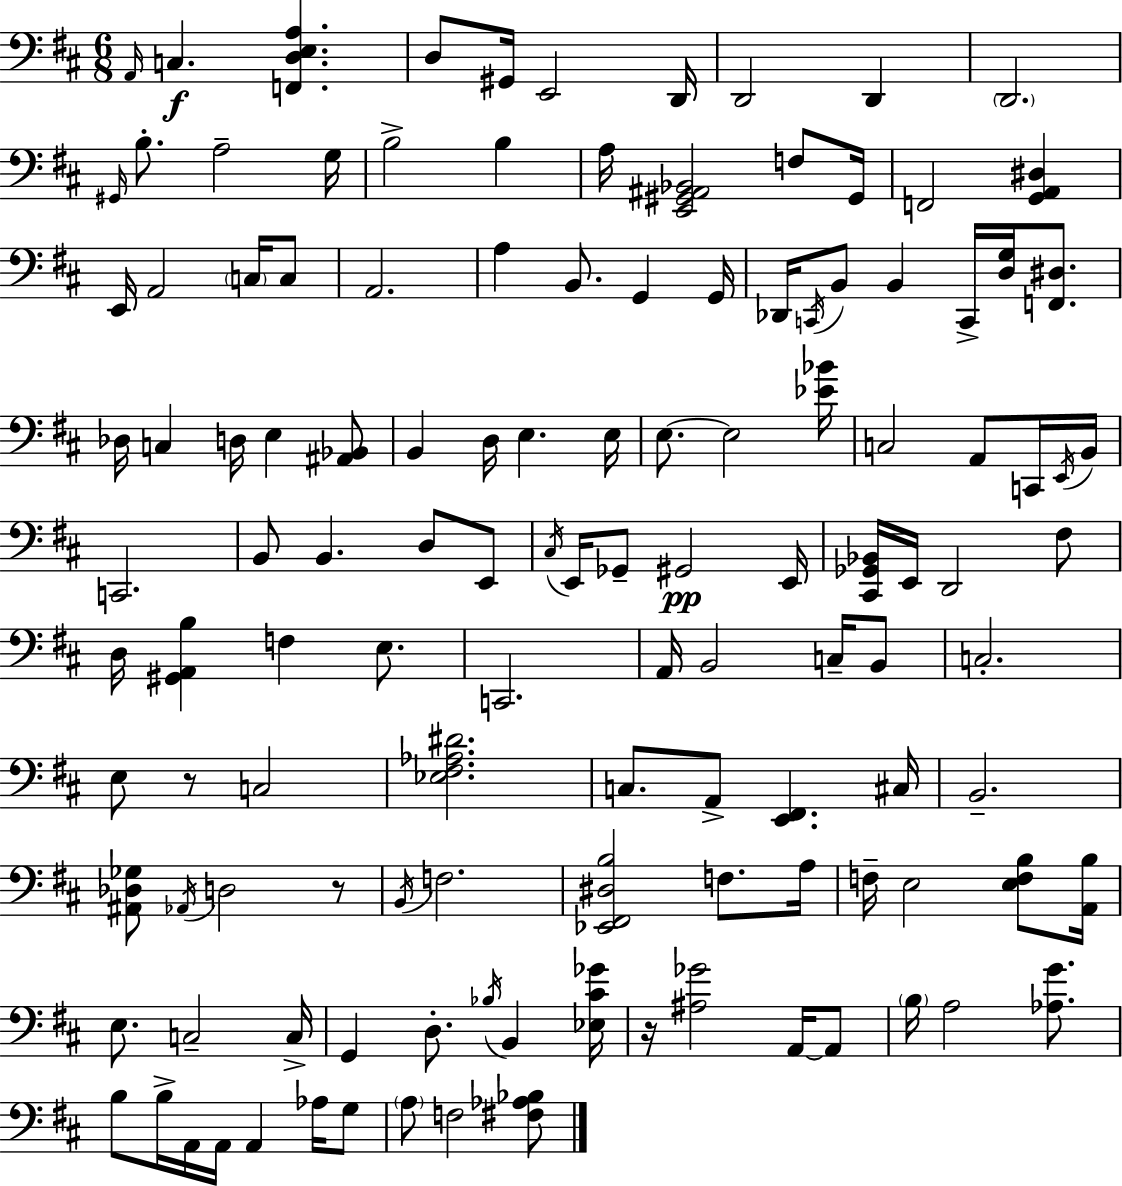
{
  \clef bass
  \numericTimeSignature
  \time 6/8
  \key d \major
  \grace { a,16 }\f c4. <f, d e a>4. | d8 gis,16 e,2 d,16 | d,2 d,4 | \parenthesize d,2. | \break \grace { gis,16 } b8.-. a2-- g16 | b2-> b4 | a16 <e, gis, ais, bes,>2 f8 gis,16 | f,2 <g, a, dis>4 | \break e,16 a,2 \parenthesize c16 c8 | a,2. | a4 b,8. g,4 g,16 | des,16 \acciaccatura { c,16 } b,8 b,4 c,16-> <d g>16 <f, dis>8. | \break des16 c4 d16 e4 <ais, bes,>8 | b,4 d16 e4. e16 | e8.~ e2 <ees' bes'>16 | c2 a,8 c,16 \acciaccatura { e,16 } b,16 | \break c,2. | b,8 b,4. d8 e,8 | \acciaccatura { cis16 } e,16 ges,8-- gis,2\pp e,16 | <cis, ges, bes,>16 e,16 d,2 fis8 | \break d16 <gis, a, b>4 f4 e8. | c,2. | a,16 b,2 c16-- b,8 | c2.-. | \break e8 r8 c2 | <ees fis aes dis'>2. | c8. a,8-> <e, fis,>4. cis16 | b,2.-- | \break <ais, des ges>8 \acciaccatura { aes,16 } d2 r8 | \acciaccatura { b,16 } f2. | <ees, fis, dis b>2 f8. a16 | f16-- e2 <e f b>8 <a, b>16 | \break e8. c2-- c16-> | g,4 d8.-. \acciaccatura { bes16 } b,4 <ees cis' ges'>16 | r16 <ais ges'>2 a,16~ a,8 | \parenthesize b16 a2 <aes g'>8. | \break b8 b16-> a,16 a,16 a,4 aes16 g8 | \parenthesize a8 f2 <fis aes bes>8 | \bar "|."
}